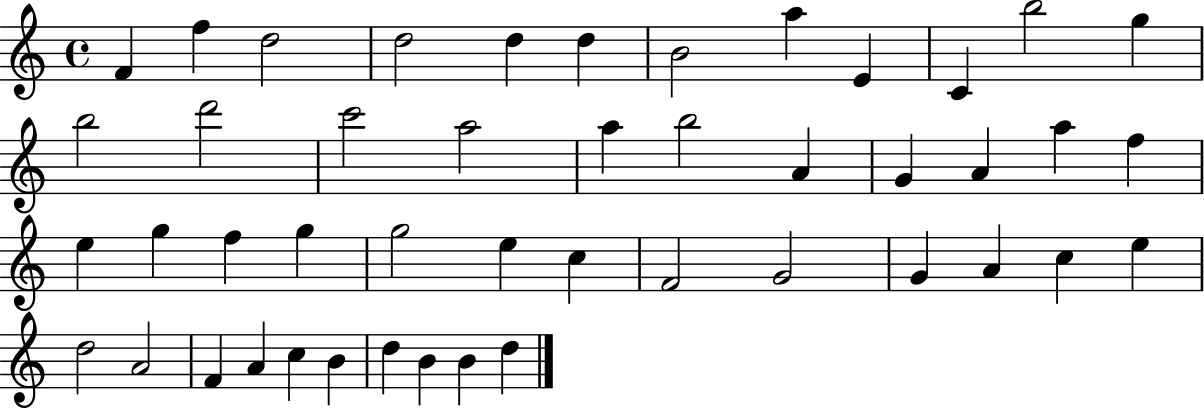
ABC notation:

X:1
T:
M:C
L:1/8
K:C
F2 f2 d4 | d4 d2 d2 | B4 a2 E2 | C2 b4 g2 |
b4 d'4 | c'4 a4 | a2 b4 A2 | G2 A2 a2 f2 |
e2 g2 f2 g2 | g4 e2 c2 | F4 G4 | G2 A2 c2 e2 |
d4 A4 | F2 A2 c2 B2 | d2 B2 B2 d2 |]